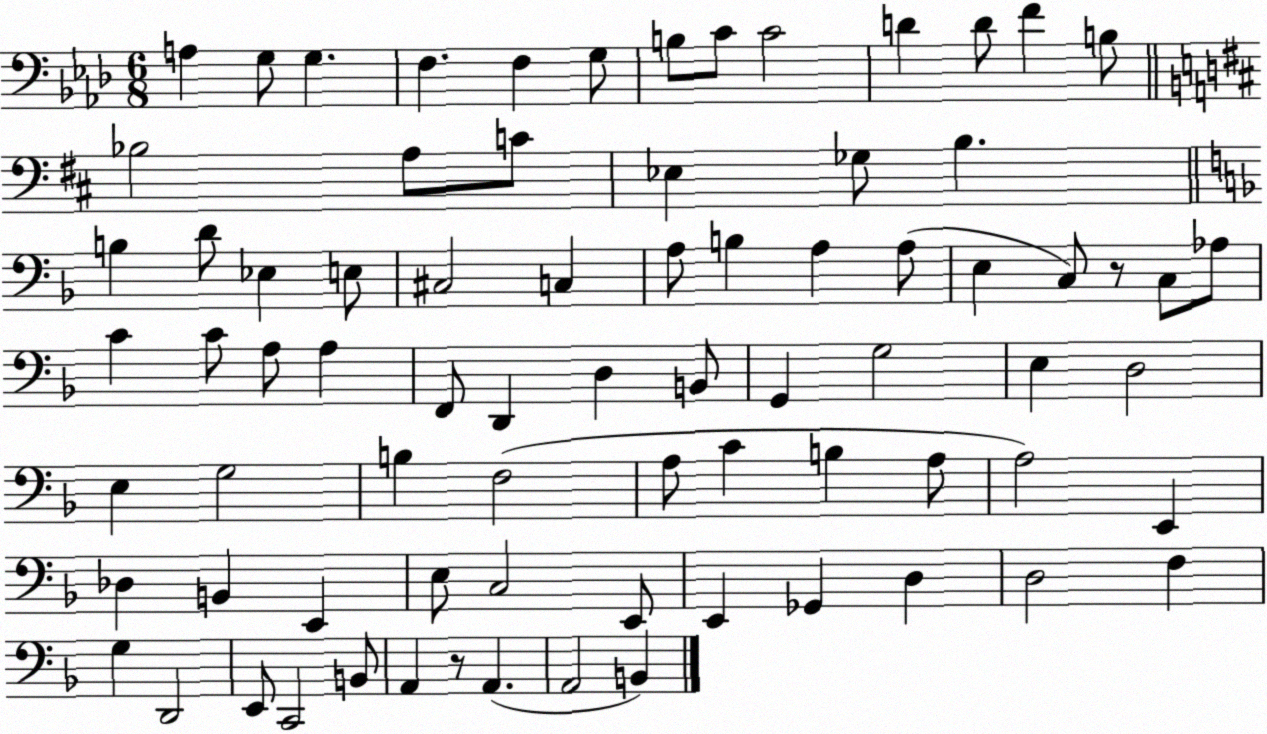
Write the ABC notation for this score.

X:1
T:
M:6/8
L:1/8
K:Ab clef=bass
=A,2 G, G,3 | F,3 F,2 G, | =B, C C4 | =D2 =D F2 =B, ||
K:D clef=bass
_B,4 A, =C | _E,2 _G, B,3 ||
K:F clef=bass
=B,2 D _E,2 =E, | ^C,4 =C,2 | A, =B,2 A,2 (A, | E,2 C,) z C, _A, |
C2 C A, A,2 | F,, D,,2 D,2 =B,, | G,,2 G,4 | E,2 D,4 |
E,2 G,4 | =B,2 (F,4 | A, C2 =B,2 A, | A,4) E,,2 |
_D,2 =B,,2 E,,2 | E, C,4 E,, | E,,2 _G,,2 D,2 | D,4 F,2 |
G,2 D,,4 | E,, C,,4 =B,, | A,,2 z (A,,3 | A,,4 =B,,2) |]